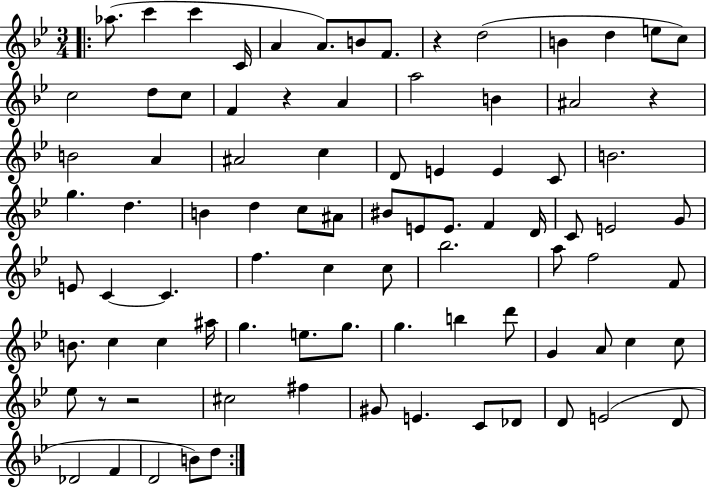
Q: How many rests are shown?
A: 5